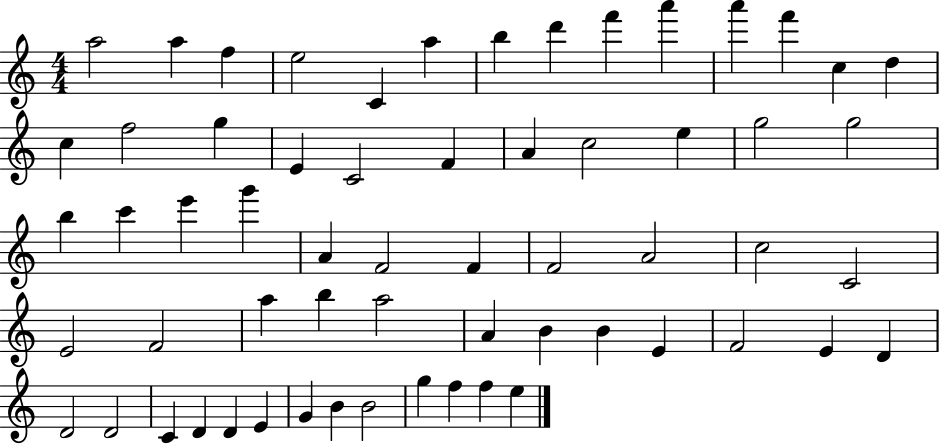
A5/h A5/q F5/q E5/h C4/q A5/q B5/q D6/q F6/q A6/q A6/q F6/q C5/q D5/q C5/q F5/h G5/q E4/q C4/h F4/q A4/q C5/h E5/q G5/h G5/h B5/q C6/q E6/q G6/q A4/q F4/h F4/q F4/h A4/h C5/h C4/h E4/h F4/h A5/q B5/q A5/h A4/q B4/q B4/q E4/q F4/h E4/q D4/q D4/h D4/h C4/q D4/q D4/q E4/q G4/q B4/q B4/h G5/q F5/q F5/q E5/q